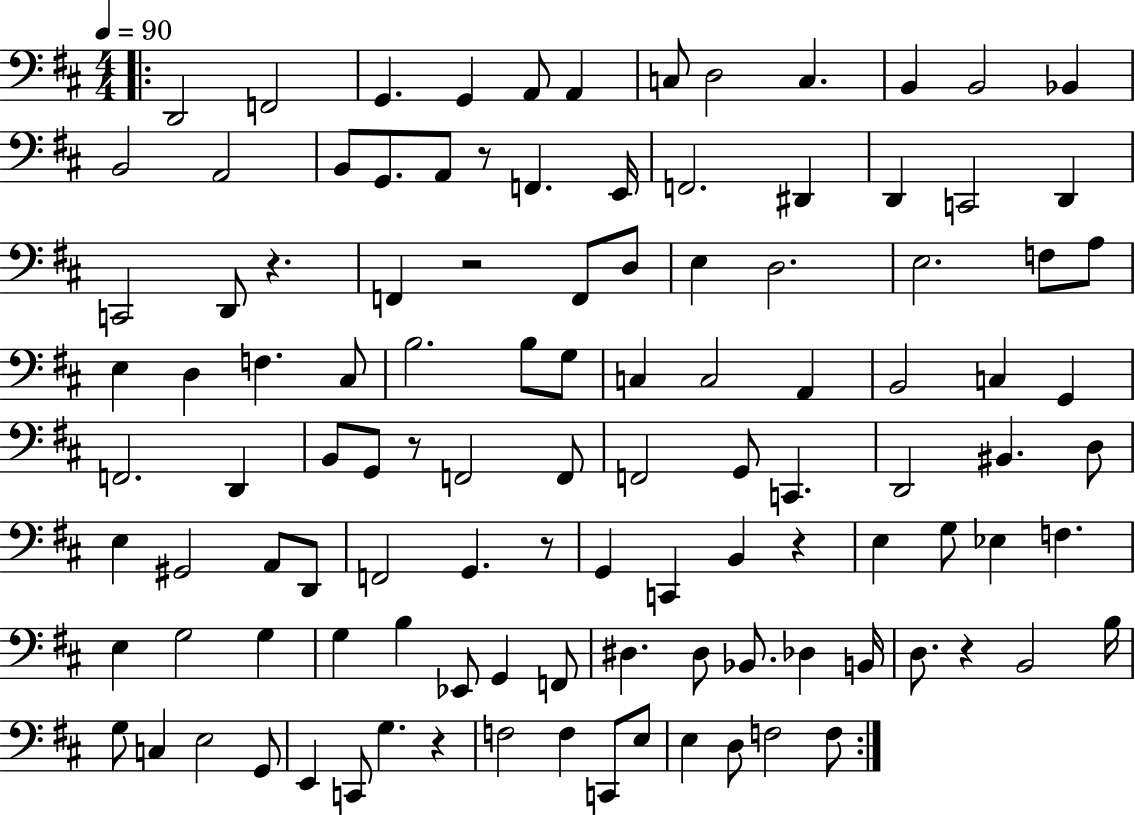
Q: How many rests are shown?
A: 8